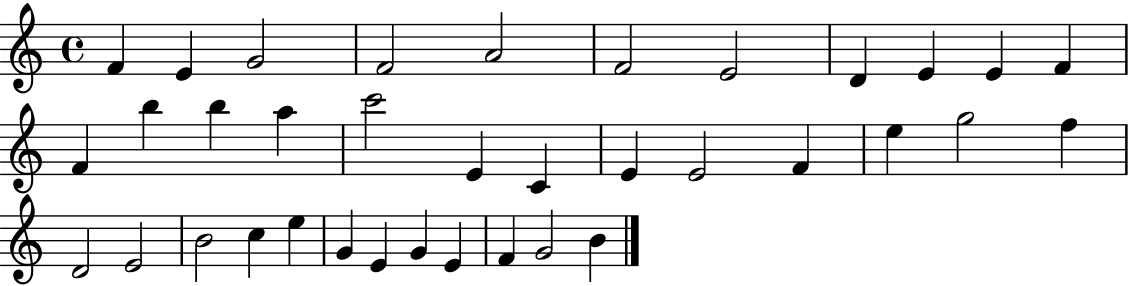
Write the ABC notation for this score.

X:1
T:
M:C
L:1/8
K:C
F2 E2 G4 | F4 A4 | F4 E4 | D2 E2 E2 F2 |
F2 b2 b2 a2 | c'4 E2 C2 | E2 E4 F2 | e2 g4 f2 |
D4 E4 | B4 c2 e2 | G2 E2 G2 E2 | F2 G4 B2 |]